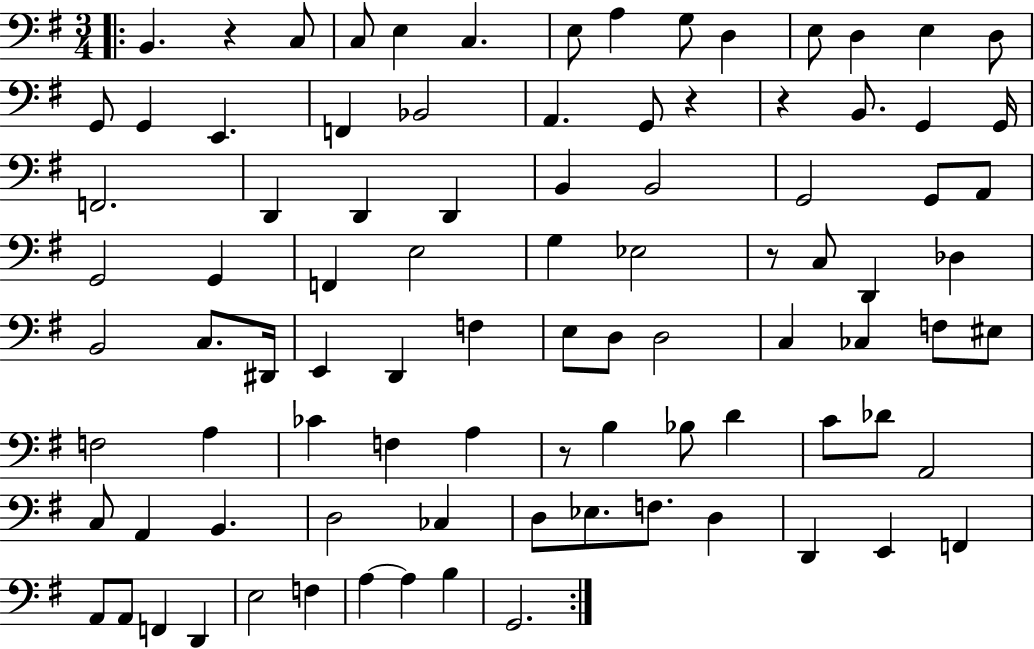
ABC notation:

X:1
T:
M:3/4
L:1/8
K:G clef=bass
|: B,,3 z2 C, | C, E,2 C,3 | E, A,2 G, D,2 | E, D,2 E,2 D, |
G,, G,,2 E,,3 | =F,,2 _B,,4 | A,,3 G,, z2 | z2 B,,3/2 G,,2 G,,/2 |
=F,,6 | D,,2 D,,2 D,,2 | B,,2 B,,4 | G,,4 G,, A,, |
G,,4 G,,2 | =F,,2 E,4 | G,2 _E,4 | z C, D,,2 _D,2 |
B,,4 C,3/2 ^D,,/2 | E,,2 D,,2 =F,2 | E, D, D,4 | C,2 _C,2 =F, ^E, |
=F,4 A,2 | _C2 =F,2 A,2 | z B,2 _B, D2 | C _D A,,4 |
C, A,,2 B,,3 | D,4 _C,2 | D, _E,3/2 =F,3/2 D,2 | D,,2 E,,2 =F,,2 |
A,, A,, =F,,2 D,,2 | E,4 =F,2 | A,2- A,2 B,2 | G,,6 :|